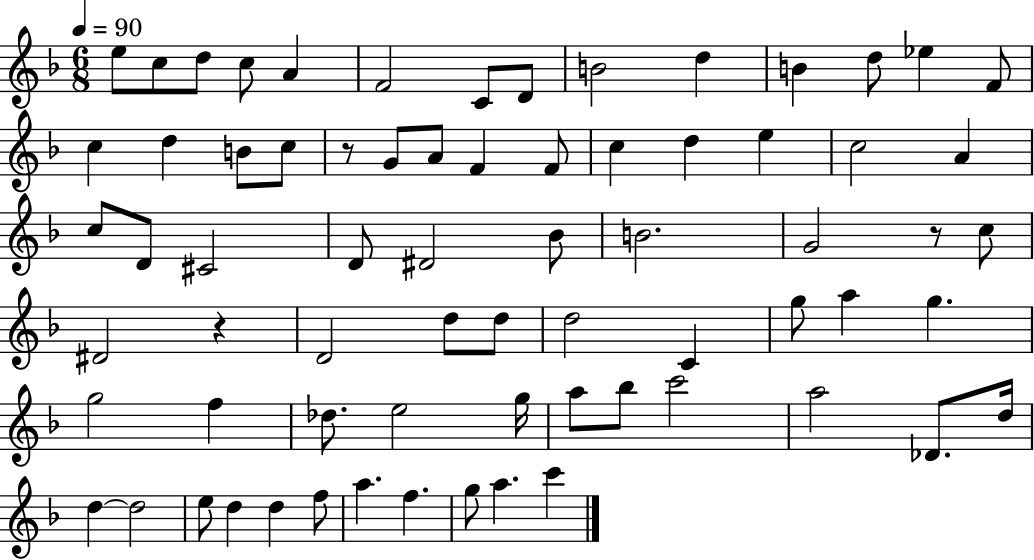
E5/e C5/e D5/e C5/e A4/q F4/h C4/e D4/e B4/h D5/q B4/q D5/e Eb5/q F4/e C5/q D5/q B4/e C5/e R/e G4/e A4/e F4/q F4/e C5/q D5/q E5/q C5/h A4/q C5/e D4/e C#4/h D4/e D#4/h Bb4/e B4/h. G4/h R/e C5/e D#4/h R/q D4/h D5/e D5/e D5/h C4/q G5/e A5/q G5/q. G5/h F5/q Db5/e. E5/h G5/s A5/e Bb5/e C6/h A5/h Db4/e. D5/s D5/q D5/h E5/e D5/q D5/q F5/e A5/q. F5/q. G5/e A5/q. C6/q